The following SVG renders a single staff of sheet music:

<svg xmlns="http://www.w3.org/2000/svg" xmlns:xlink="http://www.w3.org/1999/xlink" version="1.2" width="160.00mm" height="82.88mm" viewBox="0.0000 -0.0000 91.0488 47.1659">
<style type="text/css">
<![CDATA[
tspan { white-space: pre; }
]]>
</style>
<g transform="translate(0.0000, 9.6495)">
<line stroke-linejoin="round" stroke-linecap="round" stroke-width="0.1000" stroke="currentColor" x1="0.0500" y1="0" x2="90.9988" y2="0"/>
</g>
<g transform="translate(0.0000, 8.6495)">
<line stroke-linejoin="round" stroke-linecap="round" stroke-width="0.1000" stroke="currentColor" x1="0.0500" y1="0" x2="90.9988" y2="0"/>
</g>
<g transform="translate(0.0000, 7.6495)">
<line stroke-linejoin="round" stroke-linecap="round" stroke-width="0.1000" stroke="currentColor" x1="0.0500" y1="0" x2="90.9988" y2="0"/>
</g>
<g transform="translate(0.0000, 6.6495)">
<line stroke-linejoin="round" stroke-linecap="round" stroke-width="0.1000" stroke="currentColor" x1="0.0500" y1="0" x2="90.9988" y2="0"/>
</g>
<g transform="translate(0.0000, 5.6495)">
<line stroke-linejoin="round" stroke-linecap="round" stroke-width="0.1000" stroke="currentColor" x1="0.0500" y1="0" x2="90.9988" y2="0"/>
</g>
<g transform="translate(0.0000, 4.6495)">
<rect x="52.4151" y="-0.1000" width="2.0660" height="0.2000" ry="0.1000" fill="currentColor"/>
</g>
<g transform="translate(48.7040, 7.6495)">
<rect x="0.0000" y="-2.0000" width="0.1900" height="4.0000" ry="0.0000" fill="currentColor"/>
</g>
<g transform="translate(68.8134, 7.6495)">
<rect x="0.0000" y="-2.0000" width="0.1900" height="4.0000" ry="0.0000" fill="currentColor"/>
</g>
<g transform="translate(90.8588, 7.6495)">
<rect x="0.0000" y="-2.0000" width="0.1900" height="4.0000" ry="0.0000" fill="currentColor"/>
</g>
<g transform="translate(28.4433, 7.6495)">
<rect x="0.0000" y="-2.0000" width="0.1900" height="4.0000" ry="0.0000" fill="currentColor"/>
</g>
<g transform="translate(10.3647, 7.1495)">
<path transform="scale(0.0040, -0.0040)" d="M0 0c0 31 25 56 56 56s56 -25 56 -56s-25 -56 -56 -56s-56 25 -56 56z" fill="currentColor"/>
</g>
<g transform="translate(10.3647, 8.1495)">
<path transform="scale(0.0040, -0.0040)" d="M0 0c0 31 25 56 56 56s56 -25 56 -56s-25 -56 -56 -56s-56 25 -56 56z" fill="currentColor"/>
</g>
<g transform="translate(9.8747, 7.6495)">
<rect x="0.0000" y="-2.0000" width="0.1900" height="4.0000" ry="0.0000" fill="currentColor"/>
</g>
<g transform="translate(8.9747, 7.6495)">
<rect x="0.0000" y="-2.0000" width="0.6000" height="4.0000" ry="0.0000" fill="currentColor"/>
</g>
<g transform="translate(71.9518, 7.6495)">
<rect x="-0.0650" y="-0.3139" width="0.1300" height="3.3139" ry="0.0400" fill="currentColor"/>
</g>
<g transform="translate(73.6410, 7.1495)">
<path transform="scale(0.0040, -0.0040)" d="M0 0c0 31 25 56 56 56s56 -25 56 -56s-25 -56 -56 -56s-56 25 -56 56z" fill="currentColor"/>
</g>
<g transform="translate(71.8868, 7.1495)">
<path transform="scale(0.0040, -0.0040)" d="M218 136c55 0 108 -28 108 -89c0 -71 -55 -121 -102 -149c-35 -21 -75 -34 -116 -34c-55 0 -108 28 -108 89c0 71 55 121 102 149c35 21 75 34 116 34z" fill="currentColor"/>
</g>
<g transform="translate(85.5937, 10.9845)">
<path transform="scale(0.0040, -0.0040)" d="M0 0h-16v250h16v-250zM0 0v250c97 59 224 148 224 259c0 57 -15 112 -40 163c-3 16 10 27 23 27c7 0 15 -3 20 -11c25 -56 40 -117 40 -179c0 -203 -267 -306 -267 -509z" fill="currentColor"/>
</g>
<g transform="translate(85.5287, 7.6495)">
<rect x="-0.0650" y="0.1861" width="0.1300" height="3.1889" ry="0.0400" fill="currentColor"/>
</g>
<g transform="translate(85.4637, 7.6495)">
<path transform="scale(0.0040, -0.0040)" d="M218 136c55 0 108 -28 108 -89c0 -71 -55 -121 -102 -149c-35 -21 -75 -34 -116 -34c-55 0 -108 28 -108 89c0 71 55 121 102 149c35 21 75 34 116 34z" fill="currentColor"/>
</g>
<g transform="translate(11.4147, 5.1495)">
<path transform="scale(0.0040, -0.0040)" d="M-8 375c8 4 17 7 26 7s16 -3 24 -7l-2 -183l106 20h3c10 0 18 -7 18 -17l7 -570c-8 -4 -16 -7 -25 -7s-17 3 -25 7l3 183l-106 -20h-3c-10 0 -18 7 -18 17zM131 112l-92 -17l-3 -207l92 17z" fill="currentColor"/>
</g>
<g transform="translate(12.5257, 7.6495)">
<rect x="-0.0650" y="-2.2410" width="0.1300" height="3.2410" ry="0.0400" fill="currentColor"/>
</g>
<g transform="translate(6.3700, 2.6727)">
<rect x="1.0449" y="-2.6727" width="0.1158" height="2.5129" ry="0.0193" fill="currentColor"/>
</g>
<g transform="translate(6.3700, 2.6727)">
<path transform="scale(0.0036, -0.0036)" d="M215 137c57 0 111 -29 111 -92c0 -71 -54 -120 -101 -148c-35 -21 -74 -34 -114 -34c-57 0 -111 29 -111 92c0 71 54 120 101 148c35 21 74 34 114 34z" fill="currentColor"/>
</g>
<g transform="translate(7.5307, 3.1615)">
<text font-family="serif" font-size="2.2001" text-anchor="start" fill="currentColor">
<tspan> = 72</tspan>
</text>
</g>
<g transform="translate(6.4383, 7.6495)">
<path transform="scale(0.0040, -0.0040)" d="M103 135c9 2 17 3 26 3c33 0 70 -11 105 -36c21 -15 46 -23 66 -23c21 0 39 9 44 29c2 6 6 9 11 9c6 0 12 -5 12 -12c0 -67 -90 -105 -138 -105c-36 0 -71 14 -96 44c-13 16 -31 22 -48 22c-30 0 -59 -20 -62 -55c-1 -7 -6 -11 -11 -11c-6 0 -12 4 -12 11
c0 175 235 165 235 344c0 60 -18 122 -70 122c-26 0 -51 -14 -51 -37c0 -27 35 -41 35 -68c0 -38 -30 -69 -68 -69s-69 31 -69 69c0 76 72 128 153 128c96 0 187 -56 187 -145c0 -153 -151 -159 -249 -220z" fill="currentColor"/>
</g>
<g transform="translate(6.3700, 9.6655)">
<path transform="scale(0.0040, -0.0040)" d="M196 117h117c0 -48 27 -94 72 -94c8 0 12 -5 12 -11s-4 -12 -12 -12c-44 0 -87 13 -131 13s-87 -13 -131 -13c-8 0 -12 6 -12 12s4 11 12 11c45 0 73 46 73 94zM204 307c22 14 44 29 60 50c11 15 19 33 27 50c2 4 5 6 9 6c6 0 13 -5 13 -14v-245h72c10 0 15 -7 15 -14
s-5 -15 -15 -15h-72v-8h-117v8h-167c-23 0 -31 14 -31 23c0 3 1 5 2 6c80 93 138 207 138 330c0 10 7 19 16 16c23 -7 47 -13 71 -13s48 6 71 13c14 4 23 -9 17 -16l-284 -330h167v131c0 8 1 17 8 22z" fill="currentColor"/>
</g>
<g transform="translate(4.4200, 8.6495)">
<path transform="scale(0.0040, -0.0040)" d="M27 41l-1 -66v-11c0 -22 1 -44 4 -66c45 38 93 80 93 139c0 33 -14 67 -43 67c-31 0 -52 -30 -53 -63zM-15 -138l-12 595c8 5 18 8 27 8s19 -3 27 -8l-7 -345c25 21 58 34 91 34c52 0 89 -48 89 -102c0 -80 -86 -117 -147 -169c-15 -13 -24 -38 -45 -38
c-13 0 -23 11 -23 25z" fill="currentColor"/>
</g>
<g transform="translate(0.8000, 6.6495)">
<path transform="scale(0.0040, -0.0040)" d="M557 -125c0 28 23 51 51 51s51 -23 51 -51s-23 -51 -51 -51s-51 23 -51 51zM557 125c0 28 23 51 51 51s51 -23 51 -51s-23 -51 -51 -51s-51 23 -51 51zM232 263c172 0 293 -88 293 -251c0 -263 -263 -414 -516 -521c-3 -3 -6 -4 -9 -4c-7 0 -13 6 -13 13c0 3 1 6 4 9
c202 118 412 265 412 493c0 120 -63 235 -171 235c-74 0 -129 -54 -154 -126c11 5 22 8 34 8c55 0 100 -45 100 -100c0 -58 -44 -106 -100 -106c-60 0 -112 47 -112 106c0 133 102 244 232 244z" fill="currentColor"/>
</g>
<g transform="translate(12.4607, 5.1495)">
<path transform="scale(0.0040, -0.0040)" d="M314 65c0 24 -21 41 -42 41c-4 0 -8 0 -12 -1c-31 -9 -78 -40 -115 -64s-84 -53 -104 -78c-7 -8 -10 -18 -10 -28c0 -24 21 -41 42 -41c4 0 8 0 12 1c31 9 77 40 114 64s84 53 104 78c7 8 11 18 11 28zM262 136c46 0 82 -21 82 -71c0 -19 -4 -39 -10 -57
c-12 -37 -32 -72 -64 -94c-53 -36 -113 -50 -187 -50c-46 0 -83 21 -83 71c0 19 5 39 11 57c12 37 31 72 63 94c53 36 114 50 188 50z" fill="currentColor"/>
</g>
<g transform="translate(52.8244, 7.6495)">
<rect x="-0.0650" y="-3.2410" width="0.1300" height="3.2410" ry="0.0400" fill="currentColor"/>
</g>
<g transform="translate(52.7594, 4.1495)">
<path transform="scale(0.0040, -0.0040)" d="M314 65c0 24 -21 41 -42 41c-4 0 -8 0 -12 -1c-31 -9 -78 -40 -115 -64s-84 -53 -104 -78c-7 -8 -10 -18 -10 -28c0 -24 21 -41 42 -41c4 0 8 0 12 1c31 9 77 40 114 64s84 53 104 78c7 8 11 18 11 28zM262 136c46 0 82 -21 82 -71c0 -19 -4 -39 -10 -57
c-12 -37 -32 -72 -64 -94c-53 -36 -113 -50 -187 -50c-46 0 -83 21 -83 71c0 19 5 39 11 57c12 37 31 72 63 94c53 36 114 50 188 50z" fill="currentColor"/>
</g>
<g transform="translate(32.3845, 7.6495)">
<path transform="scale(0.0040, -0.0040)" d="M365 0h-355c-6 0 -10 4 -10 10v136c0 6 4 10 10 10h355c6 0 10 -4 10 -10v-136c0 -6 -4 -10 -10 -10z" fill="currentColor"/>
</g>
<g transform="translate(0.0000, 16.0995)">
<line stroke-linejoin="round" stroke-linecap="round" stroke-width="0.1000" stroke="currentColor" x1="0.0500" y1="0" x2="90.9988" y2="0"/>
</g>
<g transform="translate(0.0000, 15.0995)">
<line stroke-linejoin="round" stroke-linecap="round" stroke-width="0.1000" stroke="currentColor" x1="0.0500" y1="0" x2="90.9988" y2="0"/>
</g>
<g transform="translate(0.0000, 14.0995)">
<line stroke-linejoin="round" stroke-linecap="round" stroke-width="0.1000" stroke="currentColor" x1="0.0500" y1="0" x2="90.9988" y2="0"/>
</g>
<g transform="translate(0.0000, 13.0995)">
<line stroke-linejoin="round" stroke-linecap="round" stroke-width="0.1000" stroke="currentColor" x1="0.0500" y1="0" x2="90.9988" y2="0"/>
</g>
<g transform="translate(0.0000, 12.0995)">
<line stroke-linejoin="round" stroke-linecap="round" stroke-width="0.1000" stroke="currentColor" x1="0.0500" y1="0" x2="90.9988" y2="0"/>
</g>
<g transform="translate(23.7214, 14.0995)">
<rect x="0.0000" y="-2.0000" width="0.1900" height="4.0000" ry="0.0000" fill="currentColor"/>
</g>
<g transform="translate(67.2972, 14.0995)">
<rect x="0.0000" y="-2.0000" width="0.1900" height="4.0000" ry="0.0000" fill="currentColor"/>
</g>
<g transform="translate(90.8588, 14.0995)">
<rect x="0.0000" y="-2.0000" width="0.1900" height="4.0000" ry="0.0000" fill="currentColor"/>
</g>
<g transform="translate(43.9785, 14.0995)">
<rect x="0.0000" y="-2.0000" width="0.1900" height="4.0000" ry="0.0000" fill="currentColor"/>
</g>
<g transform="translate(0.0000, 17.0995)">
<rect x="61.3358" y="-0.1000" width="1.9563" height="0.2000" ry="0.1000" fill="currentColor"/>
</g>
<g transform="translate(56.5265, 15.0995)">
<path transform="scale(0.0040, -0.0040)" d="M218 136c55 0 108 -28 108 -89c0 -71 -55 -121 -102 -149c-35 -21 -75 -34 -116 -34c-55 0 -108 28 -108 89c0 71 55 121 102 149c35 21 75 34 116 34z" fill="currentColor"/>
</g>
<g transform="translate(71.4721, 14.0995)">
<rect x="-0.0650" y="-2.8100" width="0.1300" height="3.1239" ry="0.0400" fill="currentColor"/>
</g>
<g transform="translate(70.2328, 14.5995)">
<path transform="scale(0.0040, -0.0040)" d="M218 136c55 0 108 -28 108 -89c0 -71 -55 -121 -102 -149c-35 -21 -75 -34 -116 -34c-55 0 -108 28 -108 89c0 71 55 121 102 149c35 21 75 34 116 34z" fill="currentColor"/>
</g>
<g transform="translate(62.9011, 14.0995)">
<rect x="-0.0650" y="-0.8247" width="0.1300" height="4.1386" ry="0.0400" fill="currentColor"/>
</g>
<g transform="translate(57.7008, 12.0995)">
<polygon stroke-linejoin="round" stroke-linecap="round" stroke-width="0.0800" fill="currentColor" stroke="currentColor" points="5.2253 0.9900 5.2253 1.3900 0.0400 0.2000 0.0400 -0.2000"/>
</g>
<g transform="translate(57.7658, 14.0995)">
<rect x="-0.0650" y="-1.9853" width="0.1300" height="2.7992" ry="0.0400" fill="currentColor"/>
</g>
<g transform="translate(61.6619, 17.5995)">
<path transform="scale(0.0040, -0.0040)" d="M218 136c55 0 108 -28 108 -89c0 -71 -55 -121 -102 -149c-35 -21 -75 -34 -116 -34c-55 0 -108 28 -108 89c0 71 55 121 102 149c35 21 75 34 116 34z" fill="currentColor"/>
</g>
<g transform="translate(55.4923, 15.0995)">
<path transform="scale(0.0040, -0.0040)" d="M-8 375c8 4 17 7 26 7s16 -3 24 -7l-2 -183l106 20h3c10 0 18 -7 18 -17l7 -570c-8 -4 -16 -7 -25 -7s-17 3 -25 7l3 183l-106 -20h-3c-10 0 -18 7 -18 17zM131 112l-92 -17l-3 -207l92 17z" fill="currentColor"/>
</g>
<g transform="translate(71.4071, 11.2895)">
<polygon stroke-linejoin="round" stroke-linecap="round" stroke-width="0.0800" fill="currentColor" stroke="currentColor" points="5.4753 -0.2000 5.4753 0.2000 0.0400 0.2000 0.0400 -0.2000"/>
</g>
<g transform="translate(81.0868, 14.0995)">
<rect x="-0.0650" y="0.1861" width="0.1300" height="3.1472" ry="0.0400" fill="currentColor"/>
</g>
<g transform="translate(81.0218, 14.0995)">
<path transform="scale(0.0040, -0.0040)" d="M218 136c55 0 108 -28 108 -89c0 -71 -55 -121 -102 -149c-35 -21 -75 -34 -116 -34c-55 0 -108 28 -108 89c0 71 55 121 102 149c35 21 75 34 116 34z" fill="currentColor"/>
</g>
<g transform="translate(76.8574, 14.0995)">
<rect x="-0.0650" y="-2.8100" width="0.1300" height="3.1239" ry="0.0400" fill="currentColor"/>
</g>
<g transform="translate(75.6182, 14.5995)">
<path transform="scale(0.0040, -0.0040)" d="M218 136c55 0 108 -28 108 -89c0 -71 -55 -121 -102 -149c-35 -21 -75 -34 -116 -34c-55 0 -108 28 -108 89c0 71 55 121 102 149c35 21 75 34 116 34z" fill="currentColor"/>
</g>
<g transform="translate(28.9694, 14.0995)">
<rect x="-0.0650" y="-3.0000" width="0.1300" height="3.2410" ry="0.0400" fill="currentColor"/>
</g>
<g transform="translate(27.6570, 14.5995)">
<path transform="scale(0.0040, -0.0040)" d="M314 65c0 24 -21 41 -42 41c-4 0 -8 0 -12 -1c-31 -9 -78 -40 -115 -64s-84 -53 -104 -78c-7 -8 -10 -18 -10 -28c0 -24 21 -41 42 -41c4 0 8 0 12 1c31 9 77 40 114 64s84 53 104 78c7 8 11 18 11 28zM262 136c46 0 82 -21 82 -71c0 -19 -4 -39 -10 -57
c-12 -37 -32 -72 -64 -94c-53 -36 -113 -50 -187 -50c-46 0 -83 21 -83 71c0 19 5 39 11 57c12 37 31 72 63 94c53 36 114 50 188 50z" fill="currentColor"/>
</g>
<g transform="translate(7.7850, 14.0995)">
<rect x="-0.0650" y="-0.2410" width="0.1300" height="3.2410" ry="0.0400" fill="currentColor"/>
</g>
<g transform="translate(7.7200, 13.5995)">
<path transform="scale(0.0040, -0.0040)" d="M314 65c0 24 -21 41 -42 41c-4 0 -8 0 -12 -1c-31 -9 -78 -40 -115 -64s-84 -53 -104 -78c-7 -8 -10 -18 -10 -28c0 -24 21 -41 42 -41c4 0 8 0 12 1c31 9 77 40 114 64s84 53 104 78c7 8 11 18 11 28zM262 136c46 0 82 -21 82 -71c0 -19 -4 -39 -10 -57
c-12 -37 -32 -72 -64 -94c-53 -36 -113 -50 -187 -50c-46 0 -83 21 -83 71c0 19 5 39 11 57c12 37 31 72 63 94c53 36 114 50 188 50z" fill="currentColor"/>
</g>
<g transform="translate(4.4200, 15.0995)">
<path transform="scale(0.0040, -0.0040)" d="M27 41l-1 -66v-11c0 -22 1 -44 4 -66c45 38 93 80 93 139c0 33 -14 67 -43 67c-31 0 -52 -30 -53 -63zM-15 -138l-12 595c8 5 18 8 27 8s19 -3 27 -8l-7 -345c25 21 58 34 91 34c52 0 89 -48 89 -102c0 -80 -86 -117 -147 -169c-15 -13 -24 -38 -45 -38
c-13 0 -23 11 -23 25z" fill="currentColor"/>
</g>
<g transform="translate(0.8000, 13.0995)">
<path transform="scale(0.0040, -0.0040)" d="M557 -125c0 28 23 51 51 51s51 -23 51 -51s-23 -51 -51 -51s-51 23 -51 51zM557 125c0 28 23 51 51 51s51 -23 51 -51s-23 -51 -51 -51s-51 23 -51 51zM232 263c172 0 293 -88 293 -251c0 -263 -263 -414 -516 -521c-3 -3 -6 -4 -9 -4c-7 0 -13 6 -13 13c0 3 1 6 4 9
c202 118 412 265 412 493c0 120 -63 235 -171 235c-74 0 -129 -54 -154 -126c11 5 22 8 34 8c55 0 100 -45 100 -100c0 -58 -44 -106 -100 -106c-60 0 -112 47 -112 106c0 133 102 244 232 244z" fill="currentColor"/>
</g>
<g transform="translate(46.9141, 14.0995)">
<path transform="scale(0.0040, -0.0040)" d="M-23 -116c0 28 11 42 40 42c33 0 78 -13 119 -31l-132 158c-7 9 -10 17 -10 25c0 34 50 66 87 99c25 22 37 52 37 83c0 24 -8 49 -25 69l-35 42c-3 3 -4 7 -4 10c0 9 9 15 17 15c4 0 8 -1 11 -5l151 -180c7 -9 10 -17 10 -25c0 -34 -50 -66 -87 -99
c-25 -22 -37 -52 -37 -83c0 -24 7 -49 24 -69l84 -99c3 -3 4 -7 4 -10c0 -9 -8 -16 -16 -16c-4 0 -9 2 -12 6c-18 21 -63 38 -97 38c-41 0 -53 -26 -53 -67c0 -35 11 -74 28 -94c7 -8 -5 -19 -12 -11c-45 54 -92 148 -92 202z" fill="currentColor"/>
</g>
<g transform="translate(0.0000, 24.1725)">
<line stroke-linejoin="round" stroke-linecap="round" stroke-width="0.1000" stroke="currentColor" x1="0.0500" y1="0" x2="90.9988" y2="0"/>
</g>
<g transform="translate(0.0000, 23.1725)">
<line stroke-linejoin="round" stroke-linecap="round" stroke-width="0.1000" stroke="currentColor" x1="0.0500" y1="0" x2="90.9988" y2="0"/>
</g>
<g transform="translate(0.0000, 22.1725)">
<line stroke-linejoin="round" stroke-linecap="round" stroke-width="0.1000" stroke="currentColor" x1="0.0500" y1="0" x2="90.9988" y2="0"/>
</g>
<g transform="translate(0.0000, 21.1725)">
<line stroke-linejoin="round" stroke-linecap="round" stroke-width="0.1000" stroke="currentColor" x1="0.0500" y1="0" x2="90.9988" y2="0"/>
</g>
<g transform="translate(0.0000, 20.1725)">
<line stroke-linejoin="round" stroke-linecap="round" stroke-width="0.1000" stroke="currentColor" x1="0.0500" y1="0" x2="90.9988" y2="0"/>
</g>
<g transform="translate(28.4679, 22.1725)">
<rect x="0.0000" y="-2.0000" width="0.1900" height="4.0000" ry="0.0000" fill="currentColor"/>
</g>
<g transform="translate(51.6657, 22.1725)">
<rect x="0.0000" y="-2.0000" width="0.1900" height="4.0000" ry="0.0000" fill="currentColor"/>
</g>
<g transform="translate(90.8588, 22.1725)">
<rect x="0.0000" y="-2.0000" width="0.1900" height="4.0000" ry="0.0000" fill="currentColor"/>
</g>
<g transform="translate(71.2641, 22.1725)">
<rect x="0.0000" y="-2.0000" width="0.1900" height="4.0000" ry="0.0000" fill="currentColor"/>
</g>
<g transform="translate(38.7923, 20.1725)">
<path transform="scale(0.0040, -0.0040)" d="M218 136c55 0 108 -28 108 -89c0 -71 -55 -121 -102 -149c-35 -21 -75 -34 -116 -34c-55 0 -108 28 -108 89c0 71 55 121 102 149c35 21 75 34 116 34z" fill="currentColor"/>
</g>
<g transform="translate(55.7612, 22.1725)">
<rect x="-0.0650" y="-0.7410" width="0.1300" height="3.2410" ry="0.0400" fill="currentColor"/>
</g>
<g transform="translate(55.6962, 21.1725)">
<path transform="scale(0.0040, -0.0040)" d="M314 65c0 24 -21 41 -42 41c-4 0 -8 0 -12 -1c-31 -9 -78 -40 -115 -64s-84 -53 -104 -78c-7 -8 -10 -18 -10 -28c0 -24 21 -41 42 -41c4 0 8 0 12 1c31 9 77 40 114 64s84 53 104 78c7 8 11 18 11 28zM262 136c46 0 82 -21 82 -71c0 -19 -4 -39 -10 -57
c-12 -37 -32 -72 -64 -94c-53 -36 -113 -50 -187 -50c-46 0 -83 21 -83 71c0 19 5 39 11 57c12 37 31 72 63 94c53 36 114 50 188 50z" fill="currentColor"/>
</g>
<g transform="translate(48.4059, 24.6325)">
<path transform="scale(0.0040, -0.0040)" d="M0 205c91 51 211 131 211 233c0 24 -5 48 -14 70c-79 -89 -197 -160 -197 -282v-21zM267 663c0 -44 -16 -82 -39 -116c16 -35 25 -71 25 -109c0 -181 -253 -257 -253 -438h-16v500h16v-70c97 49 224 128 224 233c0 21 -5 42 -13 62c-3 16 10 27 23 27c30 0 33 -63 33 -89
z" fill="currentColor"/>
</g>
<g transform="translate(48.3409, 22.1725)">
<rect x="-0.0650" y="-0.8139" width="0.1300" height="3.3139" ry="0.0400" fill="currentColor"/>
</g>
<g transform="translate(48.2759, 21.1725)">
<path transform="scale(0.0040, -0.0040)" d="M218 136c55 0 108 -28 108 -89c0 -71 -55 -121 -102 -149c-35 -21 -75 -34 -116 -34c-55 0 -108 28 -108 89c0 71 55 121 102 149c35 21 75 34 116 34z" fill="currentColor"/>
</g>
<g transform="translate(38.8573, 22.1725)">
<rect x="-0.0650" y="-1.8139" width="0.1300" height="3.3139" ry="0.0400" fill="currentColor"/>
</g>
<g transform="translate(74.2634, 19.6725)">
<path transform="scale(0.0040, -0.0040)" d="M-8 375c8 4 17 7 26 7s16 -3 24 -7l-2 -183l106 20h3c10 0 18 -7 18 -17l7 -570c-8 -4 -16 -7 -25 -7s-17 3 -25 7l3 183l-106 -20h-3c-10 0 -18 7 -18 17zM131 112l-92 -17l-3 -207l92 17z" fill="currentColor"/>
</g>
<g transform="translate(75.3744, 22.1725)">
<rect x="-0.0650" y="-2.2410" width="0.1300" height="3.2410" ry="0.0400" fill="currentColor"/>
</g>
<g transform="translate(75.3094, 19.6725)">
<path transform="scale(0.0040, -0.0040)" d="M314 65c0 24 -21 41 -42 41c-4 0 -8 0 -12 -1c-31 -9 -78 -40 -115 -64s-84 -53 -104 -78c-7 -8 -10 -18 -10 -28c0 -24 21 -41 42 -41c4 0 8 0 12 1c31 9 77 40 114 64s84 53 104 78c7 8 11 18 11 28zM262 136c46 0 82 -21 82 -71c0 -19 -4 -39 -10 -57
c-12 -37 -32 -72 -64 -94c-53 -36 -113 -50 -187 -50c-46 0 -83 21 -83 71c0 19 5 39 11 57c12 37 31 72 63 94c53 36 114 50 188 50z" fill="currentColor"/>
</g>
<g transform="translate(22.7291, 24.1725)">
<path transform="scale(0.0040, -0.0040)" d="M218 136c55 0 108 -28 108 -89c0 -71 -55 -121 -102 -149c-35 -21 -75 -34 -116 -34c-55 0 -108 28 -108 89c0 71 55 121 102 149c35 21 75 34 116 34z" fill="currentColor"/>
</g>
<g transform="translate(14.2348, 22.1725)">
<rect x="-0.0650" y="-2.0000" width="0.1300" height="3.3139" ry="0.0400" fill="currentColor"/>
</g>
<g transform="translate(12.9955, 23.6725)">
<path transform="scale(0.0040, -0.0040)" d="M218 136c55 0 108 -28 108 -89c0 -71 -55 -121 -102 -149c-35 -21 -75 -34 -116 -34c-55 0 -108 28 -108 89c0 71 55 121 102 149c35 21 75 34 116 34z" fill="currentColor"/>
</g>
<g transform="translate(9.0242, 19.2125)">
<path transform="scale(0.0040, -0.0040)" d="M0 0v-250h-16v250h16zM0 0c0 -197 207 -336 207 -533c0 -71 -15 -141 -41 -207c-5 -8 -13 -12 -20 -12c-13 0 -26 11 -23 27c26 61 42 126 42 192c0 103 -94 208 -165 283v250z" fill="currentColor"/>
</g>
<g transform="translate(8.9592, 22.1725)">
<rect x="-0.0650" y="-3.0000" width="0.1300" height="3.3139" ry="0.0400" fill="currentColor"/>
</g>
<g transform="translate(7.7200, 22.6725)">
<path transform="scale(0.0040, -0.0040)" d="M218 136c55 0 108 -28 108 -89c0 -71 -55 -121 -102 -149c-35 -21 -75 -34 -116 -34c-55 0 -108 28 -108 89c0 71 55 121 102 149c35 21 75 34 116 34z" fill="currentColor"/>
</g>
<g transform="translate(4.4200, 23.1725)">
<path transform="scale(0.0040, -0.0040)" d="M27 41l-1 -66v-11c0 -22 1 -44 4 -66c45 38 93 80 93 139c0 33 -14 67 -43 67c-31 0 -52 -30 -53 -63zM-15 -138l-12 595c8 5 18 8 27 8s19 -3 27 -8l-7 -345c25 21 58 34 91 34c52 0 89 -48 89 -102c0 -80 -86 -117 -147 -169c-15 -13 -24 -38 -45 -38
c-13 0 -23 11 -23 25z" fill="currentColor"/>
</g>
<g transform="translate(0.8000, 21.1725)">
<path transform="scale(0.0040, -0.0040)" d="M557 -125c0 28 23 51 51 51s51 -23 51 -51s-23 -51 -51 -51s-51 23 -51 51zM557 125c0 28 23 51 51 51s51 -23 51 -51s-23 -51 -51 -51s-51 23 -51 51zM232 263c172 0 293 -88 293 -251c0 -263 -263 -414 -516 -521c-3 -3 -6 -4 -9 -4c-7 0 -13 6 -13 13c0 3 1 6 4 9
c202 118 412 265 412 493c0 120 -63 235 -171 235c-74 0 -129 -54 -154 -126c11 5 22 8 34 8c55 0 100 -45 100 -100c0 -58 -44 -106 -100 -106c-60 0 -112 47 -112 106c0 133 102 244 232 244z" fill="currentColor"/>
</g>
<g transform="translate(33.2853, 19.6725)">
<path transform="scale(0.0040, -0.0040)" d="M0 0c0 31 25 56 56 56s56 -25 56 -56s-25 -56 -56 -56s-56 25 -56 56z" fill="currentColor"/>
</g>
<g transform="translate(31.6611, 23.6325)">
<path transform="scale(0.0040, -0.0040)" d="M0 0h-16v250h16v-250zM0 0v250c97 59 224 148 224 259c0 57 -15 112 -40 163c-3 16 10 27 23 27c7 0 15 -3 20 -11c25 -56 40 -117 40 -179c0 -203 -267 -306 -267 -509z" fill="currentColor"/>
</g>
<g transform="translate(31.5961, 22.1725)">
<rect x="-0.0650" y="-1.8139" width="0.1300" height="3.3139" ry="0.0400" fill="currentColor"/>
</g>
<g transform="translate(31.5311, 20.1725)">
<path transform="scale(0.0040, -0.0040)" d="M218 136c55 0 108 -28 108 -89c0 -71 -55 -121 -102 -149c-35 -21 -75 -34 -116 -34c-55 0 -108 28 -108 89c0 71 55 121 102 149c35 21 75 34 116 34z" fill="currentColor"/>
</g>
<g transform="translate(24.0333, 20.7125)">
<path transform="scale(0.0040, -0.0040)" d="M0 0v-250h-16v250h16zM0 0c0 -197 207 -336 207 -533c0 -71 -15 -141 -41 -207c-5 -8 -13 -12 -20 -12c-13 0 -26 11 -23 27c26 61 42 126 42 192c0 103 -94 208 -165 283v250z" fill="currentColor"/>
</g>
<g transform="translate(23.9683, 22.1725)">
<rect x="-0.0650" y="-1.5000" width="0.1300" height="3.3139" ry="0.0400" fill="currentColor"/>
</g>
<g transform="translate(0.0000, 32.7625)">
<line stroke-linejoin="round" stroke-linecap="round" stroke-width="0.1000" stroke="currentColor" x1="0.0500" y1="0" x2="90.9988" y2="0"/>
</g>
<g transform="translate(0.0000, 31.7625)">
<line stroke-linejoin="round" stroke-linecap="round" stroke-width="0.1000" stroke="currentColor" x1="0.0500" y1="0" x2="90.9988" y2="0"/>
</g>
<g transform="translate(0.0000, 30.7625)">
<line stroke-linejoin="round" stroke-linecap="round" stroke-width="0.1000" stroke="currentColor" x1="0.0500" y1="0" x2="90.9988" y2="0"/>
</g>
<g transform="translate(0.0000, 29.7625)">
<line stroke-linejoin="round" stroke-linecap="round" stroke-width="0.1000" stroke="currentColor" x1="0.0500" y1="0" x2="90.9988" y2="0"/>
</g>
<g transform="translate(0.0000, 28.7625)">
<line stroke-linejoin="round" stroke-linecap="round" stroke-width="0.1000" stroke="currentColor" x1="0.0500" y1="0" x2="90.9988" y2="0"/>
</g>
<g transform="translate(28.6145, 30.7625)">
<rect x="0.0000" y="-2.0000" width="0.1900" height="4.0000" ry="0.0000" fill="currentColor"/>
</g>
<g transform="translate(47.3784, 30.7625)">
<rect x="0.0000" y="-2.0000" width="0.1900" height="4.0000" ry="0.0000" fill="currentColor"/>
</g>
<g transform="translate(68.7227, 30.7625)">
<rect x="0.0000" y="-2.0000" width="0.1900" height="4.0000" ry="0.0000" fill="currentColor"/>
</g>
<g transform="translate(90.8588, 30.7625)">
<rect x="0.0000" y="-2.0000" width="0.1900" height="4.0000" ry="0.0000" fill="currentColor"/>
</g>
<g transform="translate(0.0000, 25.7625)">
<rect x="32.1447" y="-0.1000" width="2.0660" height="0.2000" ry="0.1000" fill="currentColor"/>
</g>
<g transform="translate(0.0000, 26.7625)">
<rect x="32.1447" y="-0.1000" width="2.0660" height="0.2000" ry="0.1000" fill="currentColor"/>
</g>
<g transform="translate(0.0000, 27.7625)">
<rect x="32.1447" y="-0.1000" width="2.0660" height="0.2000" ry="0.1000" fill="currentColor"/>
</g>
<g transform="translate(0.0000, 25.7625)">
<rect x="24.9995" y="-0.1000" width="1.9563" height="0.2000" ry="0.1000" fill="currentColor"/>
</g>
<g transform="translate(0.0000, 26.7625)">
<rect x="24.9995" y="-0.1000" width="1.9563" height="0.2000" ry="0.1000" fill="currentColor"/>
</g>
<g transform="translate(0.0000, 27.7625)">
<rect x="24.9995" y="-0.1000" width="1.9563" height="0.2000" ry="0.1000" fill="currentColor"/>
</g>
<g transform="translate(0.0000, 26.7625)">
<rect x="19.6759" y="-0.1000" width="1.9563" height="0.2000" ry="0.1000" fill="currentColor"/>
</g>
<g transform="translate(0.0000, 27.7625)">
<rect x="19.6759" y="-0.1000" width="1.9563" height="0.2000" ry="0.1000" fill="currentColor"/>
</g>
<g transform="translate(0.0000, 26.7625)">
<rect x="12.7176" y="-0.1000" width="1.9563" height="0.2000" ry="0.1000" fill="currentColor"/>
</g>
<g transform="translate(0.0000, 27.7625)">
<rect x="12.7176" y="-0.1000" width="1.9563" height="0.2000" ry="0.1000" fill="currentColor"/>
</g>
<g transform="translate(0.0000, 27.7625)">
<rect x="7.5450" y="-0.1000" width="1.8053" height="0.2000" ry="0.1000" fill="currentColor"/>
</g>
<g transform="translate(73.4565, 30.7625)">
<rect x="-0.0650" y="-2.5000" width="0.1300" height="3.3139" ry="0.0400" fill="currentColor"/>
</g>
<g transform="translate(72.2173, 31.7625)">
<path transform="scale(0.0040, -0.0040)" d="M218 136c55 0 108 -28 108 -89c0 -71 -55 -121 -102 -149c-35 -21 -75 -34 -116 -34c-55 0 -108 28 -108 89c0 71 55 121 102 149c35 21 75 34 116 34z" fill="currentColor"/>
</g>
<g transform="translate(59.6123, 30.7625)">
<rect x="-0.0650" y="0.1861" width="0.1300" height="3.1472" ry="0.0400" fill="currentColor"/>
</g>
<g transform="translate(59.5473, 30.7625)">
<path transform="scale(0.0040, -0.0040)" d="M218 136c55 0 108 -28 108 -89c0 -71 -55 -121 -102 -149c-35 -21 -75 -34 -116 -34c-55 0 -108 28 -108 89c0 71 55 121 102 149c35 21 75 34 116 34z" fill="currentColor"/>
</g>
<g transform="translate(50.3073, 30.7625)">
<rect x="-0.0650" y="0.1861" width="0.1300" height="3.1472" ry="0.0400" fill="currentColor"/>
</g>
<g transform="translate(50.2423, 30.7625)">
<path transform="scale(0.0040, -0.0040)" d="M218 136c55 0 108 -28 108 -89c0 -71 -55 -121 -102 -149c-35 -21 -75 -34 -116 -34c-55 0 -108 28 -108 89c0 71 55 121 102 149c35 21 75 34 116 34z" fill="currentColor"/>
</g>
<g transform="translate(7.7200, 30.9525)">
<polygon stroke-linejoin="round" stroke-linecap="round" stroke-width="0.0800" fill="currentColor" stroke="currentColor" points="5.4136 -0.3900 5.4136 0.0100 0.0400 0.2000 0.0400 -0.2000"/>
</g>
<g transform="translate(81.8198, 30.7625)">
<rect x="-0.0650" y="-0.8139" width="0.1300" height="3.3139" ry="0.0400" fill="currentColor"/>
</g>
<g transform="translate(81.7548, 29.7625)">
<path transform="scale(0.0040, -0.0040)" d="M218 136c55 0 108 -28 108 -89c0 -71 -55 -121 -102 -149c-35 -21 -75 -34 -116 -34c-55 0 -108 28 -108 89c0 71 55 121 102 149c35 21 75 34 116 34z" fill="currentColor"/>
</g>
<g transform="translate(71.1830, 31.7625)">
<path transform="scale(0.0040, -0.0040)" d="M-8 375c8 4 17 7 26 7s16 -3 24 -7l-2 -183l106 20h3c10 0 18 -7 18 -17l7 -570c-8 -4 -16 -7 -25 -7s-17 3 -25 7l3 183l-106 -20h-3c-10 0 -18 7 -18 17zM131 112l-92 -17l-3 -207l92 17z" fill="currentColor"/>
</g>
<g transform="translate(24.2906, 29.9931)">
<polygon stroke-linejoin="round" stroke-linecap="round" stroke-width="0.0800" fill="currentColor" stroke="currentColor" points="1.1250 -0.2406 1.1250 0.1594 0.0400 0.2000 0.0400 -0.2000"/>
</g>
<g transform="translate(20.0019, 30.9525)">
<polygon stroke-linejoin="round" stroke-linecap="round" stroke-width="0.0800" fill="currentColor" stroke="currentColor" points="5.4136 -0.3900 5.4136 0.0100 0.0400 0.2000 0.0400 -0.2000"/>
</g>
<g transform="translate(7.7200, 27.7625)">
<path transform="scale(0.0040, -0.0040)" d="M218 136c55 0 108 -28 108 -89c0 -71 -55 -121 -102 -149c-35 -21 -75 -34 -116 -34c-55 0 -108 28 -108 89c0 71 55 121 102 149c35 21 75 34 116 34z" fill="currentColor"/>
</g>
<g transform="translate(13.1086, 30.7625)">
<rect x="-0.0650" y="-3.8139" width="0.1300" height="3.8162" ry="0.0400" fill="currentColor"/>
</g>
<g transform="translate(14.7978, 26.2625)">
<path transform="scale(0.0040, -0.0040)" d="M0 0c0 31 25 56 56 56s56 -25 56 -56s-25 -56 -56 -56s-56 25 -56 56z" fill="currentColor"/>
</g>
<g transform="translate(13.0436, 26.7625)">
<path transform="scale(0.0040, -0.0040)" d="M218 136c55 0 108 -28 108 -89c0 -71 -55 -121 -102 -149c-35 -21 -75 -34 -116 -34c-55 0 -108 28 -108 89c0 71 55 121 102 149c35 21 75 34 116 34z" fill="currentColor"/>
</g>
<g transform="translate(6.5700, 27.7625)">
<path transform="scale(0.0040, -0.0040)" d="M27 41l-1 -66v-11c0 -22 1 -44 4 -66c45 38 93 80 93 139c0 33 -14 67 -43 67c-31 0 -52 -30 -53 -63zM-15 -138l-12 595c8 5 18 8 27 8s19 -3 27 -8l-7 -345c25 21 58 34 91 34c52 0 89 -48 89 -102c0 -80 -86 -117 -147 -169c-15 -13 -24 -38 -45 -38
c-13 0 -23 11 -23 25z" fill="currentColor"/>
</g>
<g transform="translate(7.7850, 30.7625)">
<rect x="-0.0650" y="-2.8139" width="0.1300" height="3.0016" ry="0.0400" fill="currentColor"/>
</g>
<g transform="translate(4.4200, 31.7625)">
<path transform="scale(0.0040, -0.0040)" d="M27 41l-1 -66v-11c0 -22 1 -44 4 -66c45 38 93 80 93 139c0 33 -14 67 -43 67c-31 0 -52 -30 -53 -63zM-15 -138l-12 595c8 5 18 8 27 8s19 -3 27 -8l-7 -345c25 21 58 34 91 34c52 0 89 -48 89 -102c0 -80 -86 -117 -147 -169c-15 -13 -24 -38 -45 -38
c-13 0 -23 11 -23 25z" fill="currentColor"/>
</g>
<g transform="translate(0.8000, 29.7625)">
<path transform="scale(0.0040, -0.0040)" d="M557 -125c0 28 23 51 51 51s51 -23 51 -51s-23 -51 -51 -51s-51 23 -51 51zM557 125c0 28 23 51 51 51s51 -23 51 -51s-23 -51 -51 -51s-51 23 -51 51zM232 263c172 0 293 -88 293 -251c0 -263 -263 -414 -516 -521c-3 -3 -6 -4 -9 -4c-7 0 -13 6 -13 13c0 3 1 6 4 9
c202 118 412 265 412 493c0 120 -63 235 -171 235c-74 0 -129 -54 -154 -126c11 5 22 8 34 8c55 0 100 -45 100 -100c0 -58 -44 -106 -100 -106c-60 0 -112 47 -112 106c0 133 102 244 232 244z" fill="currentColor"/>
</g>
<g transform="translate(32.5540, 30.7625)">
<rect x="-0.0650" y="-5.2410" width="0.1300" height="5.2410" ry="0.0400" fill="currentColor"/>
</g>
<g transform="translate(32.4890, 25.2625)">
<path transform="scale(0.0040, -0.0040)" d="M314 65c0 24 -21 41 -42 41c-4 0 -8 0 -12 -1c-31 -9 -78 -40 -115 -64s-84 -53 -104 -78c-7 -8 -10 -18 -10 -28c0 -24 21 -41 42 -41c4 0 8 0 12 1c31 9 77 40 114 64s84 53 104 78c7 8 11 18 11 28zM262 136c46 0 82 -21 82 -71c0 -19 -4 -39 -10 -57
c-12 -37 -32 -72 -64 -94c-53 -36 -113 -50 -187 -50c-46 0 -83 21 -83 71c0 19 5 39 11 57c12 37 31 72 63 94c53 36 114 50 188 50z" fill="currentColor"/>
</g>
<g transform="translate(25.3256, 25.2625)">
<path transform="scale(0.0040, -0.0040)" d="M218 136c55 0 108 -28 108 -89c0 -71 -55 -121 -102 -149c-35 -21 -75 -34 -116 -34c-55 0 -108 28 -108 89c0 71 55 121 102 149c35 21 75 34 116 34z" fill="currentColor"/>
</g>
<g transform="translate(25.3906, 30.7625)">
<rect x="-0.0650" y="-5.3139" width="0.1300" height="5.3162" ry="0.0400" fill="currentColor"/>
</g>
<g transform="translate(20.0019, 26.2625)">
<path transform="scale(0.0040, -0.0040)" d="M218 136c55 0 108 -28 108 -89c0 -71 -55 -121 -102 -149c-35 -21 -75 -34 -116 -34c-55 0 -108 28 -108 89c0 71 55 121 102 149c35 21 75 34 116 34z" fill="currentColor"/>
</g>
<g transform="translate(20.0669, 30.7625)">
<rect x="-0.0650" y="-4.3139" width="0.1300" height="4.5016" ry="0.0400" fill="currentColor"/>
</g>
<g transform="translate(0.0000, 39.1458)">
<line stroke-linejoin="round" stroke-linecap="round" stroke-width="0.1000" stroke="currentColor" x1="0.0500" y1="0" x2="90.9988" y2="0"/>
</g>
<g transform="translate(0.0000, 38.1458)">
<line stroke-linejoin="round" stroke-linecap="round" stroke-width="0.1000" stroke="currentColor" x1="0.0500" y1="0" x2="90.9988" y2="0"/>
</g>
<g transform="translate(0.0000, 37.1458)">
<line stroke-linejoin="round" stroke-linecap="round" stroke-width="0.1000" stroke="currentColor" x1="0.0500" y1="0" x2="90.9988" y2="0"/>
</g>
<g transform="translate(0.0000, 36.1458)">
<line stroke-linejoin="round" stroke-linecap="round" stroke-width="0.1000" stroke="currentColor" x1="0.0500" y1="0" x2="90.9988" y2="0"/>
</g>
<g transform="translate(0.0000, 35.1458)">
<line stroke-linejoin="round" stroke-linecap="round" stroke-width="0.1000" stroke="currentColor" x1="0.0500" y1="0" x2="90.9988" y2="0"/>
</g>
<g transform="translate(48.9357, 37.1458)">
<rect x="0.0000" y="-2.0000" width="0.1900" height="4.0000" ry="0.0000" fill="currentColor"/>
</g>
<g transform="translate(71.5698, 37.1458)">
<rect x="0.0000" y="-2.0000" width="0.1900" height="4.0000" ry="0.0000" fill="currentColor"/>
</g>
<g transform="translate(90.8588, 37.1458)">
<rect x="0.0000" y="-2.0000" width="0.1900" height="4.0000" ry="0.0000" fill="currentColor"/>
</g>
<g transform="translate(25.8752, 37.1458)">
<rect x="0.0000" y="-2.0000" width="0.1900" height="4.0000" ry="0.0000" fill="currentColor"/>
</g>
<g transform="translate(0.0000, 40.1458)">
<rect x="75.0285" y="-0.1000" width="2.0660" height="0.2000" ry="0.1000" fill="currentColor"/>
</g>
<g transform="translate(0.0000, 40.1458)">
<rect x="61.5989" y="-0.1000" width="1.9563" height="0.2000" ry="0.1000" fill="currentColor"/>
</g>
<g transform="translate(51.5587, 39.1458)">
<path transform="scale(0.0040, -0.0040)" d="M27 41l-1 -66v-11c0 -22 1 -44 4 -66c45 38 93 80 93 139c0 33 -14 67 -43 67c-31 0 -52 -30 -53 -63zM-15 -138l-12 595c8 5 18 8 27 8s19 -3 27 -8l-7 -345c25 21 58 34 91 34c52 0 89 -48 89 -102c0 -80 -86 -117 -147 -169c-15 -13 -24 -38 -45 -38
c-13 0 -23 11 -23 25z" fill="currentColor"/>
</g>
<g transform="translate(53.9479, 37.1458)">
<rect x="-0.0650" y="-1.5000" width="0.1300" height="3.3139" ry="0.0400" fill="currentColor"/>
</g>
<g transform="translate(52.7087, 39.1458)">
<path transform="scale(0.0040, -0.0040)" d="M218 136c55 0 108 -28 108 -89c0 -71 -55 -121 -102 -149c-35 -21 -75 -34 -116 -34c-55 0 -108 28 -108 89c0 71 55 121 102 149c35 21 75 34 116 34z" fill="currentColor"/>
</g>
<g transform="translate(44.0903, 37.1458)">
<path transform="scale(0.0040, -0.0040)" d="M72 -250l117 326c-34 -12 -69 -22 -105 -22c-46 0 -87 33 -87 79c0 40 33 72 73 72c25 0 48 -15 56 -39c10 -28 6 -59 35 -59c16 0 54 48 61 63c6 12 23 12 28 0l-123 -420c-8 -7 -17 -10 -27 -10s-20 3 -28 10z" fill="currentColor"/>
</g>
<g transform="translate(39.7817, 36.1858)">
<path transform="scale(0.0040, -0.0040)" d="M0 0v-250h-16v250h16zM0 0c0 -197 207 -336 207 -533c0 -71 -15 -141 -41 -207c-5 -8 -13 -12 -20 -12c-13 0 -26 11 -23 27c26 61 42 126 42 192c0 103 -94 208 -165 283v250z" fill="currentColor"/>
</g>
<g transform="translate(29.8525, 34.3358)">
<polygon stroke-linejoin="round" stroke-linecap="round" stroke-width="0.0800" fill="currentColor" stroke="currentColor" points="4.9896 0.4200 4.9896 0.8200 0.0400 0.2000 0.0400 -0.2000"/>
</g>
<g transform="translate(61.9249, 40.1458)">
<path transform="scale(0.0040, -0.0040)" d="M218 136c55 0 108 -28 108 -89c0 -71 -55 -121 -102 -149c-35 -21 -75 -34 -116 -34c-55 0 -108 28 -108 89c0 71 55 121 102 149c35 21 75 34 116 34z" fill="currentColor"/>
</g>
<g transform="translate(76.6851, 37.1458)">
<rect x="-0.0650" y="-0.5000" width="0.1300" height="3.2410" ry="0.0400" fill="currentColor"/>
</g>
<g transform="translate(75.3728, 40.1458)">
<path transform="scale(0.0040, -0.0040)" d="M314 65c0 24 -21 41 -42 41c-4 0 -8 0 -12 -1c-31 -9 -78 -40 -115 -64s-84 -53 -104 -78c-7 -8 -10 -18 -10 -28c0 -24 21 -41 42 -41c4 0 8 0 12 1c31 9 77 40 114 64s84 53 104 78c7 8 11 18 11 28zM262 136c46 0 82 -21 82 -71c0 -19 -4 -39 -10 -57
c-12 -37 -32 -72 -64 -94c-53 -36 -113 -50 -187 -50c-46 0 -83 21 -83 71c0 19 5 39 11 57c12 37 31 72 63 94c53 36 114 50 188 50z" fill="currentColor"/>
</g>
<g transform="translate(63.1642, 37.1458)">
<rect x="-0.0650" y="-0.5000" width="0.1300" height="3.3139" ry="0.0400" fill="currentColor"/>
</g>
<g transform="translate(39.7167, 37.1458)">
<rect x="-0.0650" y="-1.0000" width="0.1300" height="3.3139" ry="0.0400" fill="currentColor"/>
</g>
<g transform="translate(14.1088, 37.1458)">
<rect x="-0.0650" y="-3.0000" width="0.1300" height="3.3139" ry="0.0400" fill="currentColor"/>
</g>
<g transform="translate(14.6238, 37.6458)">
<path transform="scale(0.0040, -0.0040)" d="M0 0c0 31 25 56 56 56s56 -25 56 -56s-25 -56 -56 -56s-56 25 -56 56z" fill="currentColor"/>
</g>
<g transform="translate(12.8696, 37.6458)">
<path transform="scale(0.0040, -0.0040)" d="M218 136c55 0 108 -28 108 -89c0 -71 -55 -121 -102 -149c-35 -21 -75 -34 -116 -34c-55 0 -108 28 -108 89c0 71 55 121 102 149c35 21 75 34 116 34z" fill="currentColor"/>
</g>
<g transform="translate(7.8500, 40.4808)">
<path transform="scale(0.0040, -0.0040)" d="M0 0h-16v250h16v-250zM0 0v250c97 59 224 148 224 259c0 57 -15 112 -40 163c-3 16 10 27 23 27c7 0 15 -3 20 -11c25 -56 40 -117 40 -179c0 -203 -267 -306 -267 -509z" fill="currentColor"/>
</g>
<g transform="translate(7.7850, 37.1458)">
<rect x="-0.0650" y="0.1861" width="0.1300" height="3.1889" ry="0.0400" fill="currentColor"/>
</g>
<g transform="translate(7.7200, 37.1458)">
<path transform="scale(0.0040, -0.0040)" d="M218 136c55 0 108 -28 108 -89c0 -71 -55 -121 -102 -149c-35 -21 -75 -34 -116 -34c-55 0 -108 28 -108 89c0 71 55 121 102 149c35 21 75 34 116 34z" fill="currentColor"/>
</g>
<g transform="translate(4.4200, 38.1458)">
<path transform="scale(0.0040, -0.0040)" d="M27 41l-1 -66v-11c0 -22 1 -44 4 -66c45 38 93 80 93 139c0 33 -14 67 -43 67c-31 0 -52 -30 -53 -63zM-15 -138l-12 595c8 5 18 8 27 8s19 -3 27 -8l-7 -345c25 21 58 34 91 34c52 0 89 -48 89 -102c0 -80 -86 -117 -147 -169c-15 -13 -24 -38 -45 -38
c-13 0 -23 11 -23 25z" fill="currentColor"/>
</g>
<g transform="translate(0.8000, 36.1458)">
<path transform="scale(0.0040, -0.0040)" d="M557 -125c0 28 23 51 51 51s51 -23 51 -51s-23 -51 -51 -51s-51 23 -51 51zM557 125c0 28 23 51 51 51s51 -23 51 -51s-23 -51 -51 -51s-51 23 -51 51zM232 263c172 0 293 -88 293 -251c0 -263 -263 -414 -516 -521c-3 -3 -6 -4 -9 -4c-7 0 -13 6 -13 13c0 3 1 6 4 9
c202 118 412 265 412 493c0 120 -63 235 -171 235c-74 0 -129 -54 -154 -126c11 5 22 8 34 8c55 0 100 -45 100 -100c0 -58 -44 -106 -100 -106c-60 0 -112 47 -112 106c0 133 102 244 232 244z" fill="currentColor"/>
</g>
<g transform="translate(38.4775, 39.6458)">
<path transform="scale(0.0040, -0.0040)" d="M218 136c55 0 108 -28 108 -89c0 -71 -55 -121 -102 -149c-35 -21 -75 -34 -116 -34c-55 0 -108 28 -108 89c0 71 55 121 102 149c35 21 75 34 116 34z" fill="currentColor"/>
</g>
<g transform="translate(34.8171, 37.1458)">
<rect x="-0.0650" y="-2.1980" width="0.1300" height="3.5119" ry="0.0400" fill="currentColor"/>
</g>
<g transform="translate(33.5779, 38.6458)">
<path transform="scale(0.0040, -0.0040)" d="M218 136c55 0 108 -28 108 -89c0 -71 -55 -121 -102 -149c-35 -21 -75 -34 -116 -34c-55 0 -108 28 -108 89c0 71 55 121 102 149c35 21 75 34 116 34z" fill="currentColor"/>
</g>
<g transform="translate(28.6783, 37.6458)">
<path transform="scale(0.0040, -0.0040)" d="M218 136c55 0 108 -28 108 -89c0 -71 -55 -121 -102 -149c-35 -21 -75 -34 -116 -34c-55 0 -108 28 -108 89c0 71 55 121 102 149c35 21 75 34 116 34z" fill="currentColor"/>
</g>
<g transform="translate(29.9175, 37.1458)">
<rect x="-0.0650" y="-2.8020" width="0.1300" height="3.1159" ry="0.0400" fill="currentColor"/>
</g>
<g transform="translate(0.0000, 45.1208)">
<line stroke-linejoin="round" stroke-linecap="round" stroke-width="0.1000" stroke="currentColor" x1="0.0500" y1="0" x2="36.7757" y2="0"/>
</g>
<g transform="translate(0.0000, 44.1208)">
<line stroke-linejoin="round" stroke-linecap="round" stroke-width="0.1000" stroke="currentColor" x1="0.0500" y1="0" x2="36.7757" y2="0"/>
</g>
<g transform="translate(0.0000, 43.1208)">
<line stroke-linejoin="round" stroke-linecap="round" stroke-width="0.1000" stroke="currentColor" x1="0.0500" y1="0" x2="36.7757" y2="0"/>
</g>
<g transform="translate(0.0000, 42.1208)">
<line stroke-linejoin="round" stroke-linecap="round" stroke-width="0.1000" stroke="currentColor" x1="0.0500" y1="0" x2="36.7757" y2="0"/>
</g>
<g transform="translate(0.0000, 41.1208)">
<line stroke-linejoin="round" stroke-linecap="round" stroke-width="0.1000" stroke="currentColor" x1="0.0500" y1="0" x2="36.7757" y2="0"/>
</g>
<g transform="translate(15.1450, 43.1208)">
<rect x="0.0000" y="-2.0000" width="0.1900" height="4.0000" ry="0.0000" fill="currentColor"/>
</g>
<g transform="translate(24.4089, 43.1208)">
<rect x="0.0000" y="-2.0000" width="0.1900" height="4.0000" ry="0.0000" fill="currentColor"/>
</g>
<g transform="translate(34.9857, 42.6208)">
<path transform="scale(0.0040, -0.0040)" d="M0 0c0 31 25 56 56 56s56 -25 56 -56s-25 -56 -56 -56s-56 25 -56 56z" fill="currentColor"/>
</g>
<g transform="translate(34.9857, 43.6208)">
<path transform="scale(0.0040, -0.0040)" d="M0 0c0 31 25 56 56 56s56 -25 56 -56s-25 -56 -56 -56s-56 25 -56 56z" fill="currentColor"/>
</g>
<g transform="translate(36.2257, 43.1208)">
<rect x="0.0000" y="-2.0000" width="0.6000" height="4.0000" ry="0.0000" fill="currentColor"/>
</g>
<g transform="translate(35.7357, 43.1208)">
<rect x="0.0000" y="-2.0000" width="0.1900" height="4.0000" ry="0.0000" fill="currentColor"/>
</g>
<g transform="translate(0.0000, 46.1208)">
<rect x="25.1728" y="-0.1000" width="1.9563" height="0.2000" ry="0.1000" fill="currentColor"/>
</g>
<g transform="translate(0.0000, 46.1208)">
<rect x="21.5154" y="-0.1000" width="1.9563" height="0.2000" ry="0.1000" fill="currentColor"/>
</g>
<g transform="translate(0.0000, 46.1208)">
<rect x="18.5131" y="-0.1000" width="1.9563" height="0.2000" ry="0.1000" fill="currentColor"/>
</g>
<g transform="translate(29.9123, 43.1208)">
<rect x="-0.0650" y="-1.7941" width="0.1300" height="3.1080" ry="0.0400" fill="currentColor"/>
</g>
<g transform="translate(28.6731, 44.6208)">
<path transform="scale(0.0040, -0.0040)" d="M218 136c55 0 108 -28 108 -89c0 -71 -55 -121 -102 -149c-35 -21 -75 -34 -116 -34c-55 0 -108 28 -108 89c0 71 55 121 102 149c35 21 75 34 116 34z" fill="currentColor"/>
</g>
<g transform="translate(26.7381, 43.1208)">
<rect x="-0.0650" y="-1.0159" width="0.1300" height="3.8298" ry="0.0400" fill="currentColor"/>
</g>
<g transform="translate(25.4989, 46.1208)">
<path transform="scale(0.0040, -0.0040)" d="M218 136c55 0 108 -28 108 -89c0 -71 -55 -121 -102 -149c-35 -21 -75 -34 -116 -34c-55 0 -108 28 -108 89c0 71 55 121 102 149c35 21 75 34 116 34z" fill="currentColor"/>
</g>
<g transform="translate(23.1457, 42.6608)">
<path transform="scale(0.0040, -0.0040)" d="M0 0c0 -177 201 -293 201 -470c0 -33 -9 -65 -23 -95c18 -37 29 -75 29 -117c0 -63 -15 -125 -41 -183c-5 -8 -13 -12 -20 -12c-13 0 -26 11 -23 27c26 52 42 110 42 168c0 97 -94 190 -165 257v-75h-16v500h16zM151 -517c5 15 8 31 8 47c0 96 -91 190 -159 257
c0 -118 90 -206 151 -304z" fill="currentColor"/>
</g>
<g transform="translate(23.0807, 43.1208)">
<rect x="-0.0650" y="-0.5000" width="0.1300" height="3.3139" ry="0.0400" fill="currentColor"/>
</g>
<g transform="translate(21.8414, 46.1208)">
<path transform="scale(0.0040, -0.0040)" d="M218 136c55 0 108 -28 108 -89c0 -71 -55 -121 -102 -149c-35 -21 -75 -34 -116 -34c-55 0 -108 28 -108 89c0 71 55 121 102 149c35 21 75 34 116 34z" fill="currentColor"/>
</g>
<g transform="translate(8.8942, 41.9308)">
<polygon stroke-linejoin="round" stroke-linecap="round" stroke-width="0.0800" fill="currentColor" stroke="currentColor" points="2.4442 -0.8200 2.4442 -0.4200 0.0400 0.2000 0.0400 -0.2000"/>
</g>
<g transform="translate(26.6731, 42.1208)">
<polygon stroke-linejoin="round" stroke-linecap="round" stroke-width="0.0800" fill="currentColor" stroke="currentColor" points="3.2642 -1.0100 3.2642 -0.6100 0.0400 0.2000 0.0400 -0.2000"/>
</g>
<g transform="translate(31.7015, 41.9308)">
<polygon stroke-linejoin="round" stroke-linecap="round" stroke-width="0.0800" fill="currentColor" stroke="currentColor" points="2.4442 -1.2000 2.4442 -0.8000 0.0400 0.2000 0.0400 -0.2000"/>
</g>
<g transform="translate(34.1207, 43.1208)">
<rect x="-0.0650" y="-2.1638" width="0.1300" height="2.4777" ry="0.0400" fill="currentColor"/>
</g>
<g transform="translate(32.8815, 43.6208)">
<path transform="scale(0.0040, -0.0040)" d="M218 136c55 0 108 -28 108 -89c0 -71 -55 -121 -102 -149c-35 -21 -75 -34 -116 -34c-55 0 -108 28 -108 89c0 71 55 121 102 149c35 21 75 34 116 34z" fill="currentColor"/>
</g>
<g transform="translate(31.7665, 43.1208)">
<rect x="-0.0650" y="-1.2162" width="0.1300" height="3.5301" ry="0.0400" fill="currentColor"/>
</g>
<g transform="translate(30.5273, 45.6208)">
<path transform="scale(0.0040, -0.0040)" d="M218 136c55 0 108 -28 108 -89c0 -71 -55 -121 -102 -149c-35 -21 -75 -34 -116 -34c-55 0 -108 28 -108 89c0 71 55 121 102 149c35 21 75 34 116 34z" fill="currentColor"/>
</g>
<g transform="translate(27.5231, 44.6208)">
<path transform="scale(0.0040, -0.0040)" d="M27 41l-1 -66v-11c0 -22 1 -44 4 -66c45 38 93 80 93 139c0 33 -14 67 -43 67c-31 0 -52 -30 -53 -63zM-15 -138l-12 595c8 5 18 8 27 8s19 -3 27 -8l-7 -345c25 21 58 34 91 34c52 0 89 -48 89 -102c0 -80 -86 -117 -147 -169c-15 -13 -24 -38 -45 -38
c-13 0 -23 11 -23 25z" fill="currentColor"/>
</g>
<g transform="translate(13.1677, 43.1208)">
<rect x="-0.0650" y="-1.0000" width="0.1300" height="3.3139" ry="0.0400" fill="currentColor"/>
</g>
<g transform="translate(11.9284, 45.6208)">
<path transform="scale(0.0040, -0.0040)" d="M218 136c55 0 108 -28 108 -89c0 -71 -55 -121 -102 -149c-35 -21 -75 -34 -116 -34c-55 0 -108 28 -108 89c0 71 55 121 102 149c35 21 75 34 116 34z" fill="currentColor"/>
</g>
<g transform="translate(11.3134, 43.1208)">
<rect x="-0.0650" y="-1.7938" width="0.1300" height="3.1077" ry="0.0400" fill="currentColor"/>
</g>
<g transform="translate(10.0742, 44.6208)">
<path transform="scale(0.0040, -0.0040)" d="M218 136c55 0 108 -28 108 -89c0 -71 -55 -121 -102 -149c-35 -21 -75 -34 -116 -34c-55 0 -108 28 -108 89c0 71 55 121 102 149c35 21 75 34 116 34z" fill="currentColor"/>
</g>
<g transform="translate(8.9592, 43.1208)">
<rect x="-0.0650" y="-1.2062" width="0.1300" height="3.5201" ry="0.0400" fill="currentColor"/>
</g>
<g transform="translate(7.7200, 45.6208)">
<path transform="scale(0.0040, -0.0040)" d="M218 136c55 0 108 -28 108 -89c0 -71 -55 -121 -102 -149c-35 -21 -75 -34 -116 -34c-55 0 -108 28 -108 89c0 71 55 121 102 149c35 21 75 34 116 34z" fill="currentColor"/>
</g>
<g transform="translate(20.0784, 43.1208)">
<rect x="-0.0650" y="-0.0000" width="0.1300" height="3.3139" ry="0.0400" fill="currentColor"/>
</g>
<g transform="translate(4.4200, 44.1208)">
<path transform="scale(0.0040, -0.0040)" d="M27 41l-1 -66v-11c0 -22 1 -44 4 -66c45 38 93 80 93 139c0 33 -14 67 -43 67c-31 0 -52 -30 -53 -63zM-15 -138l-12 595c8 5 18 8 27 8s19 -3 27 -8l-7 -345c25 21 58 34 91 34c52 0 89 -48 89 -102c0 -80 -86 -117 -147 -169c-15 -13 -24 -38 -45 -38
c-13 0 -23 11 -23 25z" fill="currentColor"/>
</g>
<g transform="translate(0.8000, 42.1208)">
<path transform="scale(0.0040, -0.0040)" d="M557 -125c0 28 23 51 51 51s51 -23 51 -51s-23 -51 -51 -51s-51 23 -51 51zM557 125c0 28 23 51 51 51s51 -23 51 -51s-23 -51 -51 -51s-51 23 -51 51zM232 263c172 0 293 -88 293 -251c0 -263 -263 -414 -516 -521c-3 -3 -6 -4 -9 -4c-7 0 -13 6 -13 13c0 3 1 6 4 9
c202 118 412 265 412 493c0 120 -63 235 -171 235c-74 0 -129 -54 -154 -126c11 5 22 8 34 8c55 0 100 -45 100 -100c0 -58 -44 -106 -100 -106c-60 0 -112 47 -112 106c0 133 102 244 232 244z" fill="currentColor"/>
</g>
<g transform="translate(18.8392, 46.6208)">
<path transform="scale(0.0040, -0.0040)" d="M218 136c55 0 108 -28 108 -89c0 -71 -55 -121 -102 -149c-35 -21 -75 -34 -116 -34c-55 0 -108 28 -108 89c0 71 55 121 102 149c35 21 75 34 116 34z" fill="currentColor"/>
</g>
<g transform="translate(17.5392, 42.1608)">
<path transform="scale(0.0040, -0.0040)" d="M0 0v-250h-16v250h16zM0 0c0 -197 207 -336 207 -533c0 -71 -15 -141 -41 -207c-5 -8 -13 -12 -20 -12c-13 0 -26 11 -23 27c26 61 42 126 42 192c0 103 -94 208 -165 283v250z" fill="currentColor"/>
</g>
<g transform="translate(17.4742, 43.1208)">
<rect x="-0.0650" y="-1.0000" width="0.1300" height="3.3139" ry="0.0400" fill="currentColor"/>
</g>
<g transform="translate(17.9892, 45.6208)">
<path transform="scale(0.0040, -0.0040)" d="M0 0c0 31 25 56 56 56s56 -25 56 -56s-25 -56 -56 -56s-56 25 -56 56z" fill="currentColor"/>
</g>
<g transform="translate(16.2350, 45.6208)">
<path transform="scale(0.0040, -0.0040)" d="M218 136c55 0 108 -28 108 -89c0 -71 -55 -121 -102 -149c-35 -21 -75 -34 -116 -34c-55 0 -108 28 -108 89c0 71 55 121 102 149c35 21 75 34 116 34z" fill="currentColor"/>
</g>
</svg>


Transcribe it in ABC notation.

X:1
T:
M:2/4
L:1/8
Q:1/4=72
K:F clef=bass
|: =B,4 | z4 | D4 | E,3 D, |
E,4 | C,4 | z2 =B,, D,, | C, C, D,2 |
C, A,,2 G,, | A,3/2 A,2 F,/2 | F,4 | =B,4 |
_C E3/2 F A/2 | A4 | D,2 D,2 | =B,,2 F,2 |
D, C,3 | C, A,, F,, z | _G,,2 E,,2 | E,,4 |
F,, A,, F,,2 | F,,3/2 D,,2 E,,/2 | E,, _A,, F,, C, :|